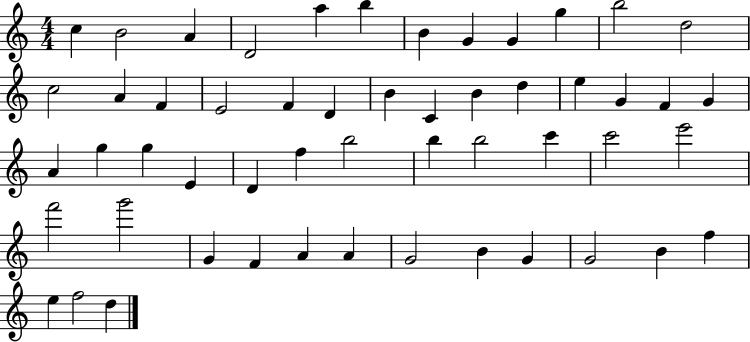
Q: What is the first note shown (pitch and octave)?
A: C5